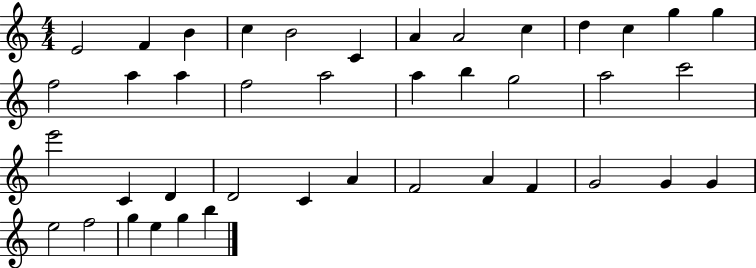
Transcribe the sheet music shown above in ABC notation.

X:1
T:
M:4/4
L:1/8
K:C
E4 F2 B2 | c2 B4 C2 | A2 A4 c2 | d2 c2 g2 g2 |
f4 a2 a2 | f4 a4 | a2 b2 g4 | a4 c'4 |
e'4 C2 D2 | D4 C2 A2 | F4 A2 F2 | G4 G2 G2 |
e4 f4 | g2 e2 g2 b2 |]